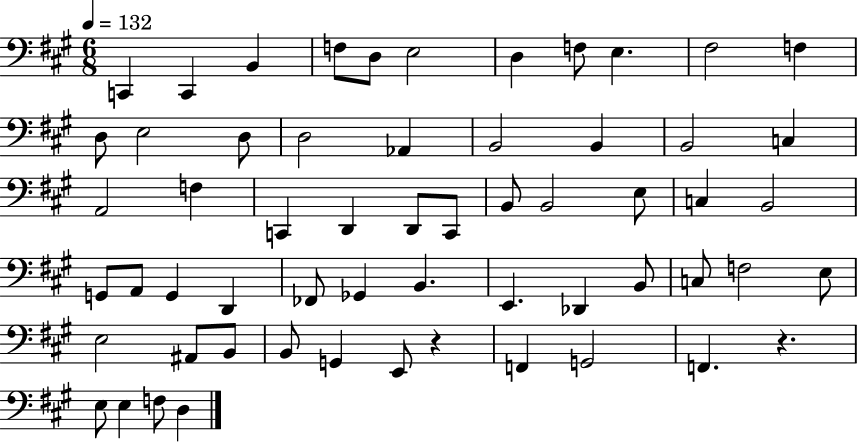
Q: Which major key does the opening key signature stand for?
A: A major